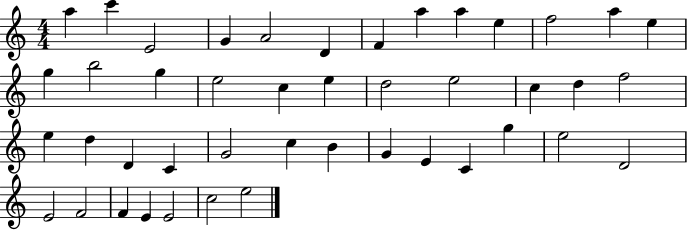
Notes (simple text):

A5/q C6/q E4/h G4/q A4/h D4/q F4/q A5/q A5/q E5/q F5/h A5/q E5/q G5/q B5/h G5/q E5/h C5/q E5/q D5/h E5/h C5/q D5/q F5/h E5/q D5/q D4/q C4/q G4/h C5/q B4/q G4/q E4/q C4/q G5/q E5/h D4/h E4/h F4/h F4/q E4/q E4/h C5/h E5/h